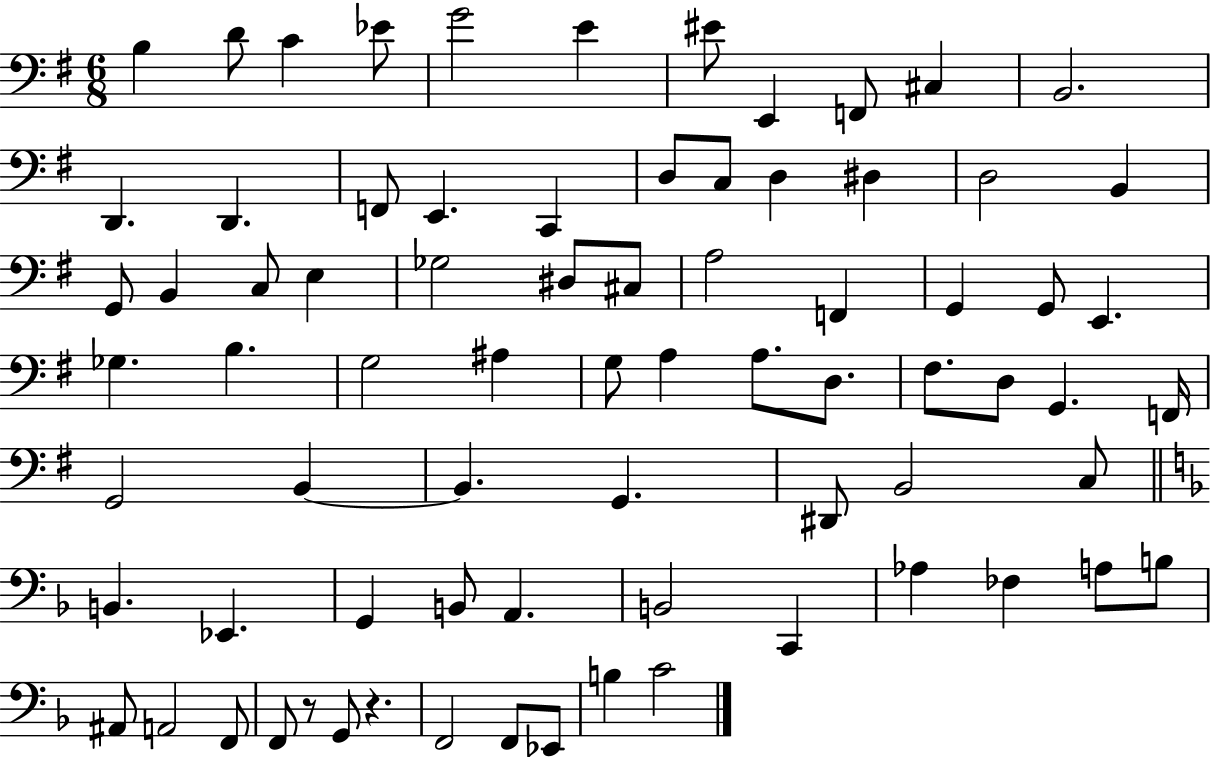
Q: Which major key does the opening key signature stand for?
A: G major